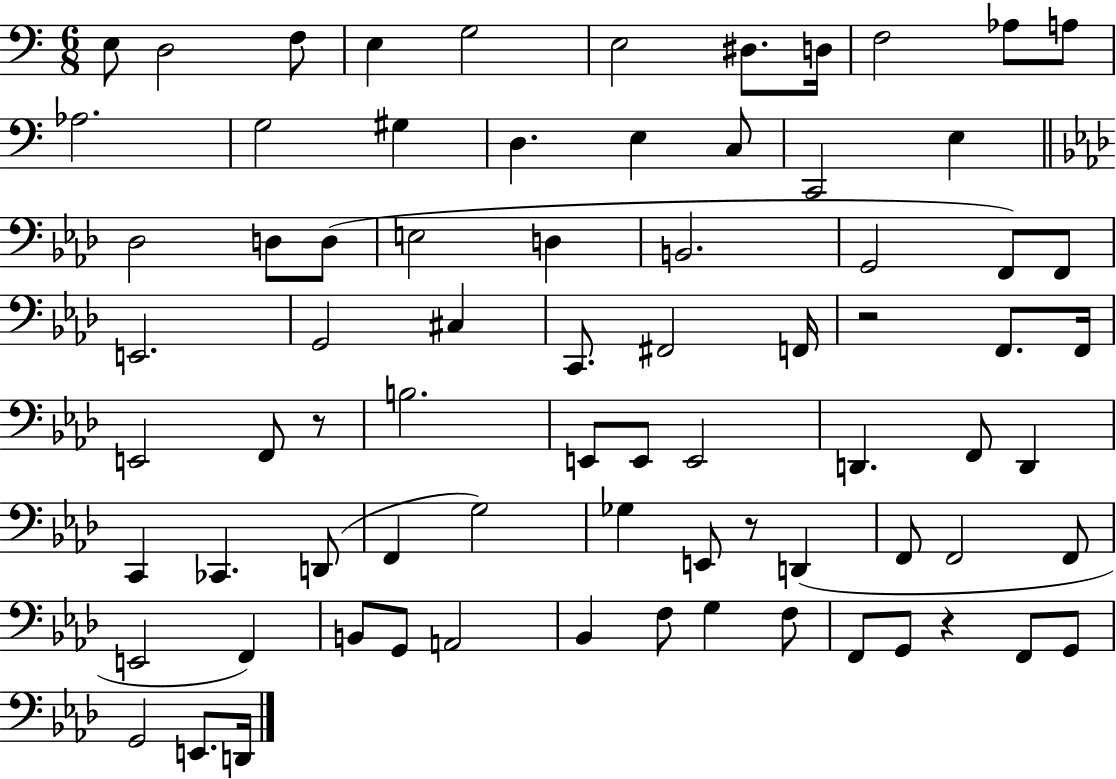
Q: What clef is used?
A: bass